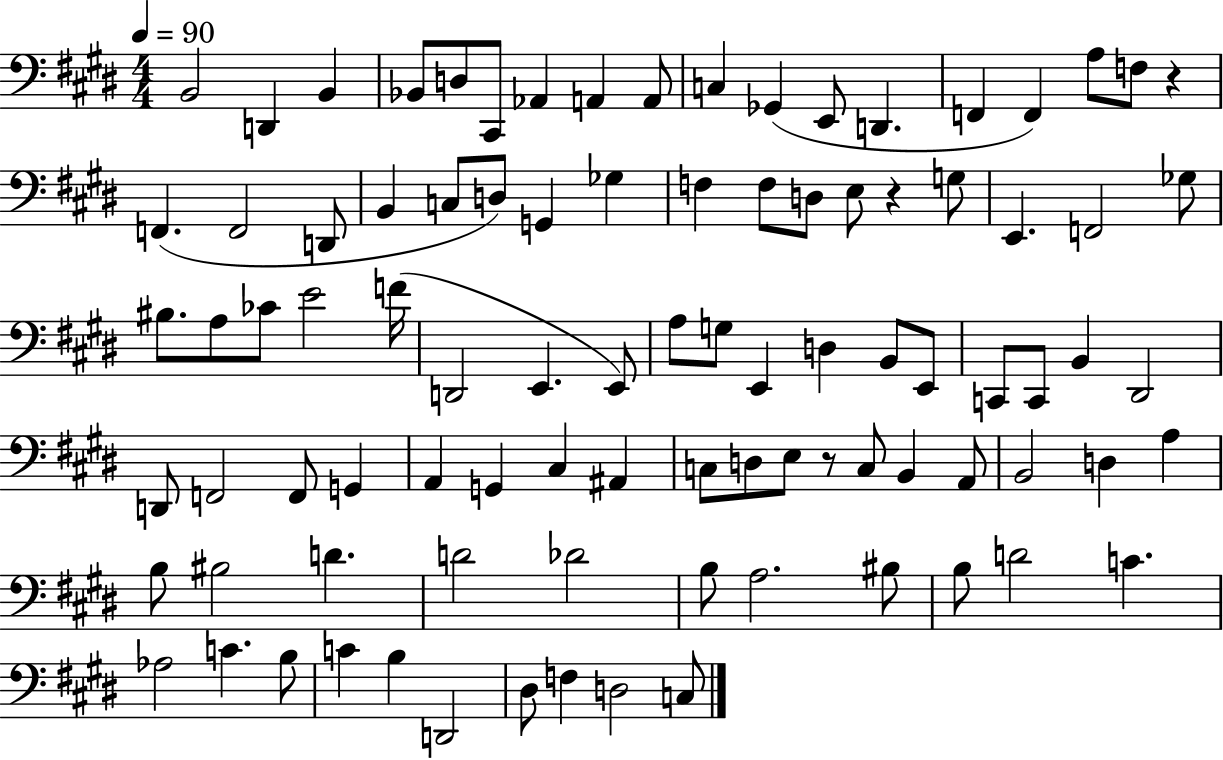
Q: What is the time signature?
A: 4/4